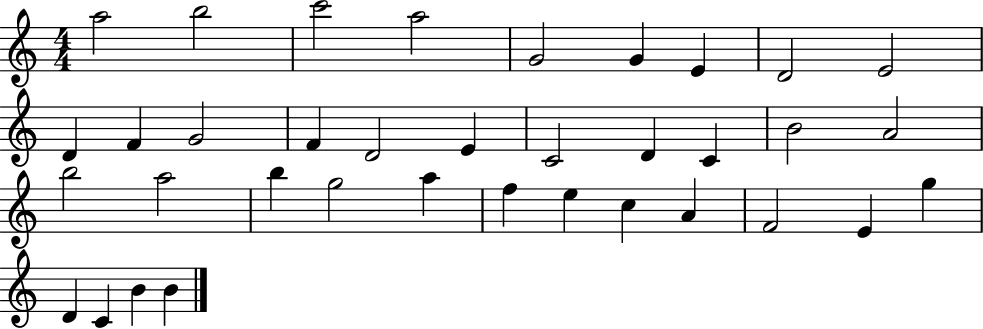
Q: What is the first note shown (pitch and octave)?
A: A5